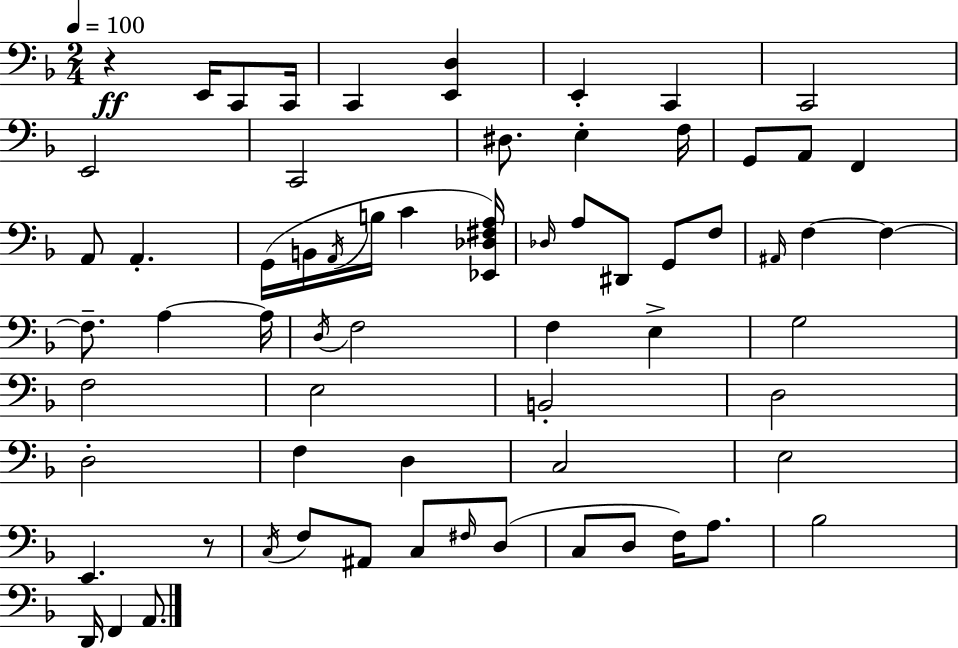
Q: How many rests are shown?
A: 2